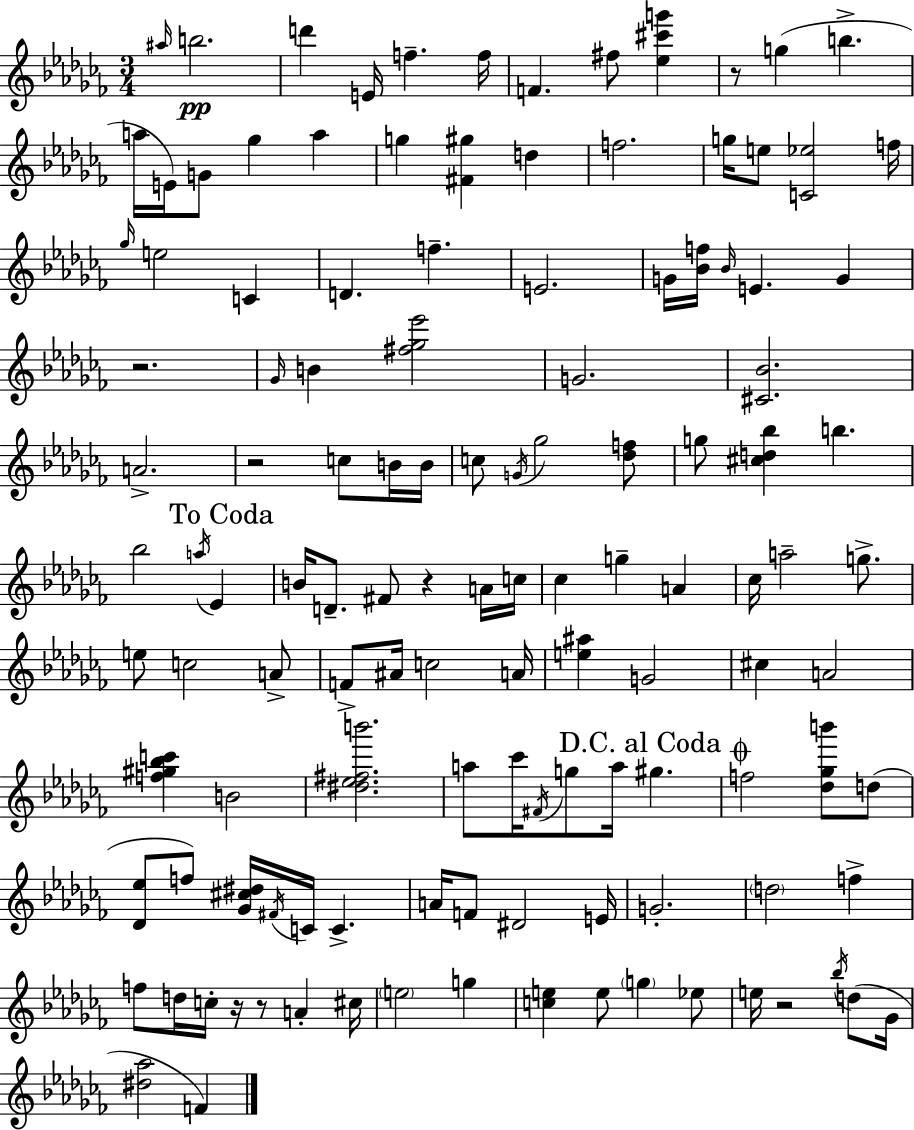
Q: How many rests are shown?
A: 7